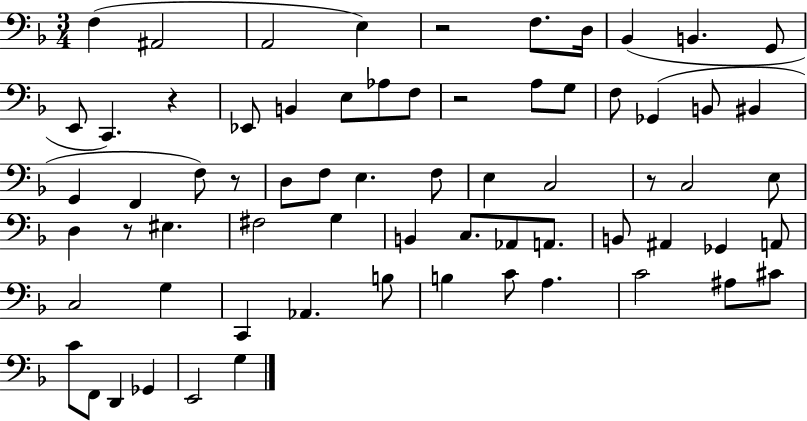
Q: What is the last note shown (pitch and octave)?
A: G3